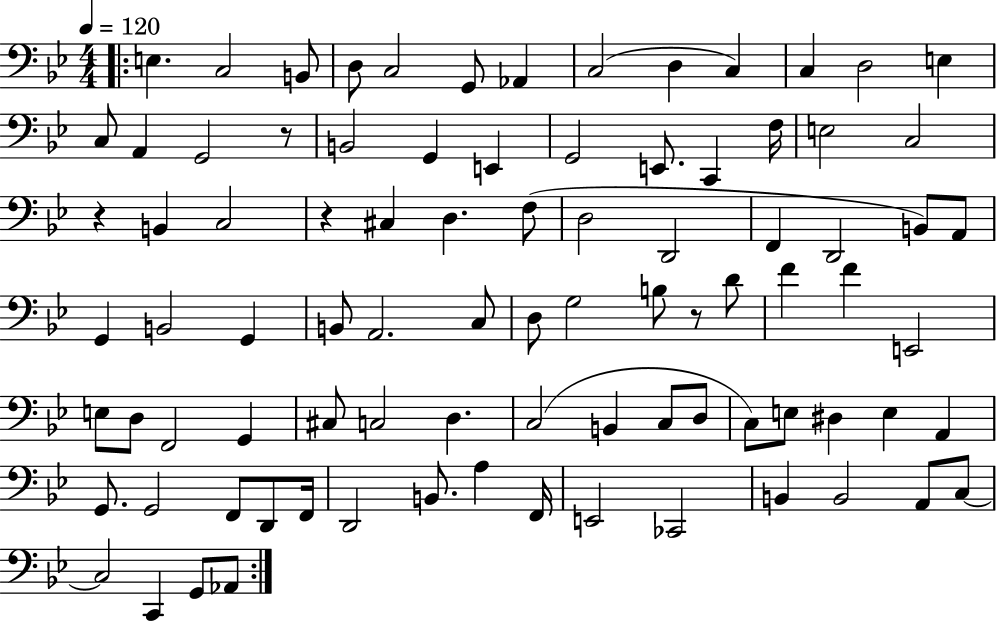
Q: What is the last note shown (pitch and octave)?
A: Ab2